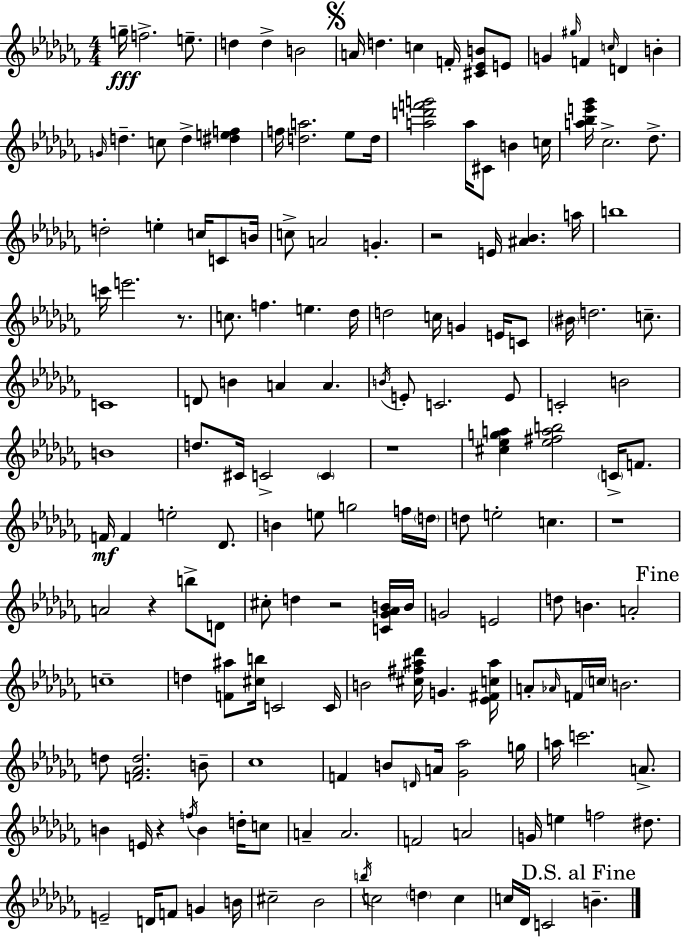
{
  \clef treble
  \numericTimeSignature
  \time 4/4
  \key aes \minor
  g''16--\fff f''2.-> e''8.-- | d''4 d''4-> b'2 | \mark \markup { \musicglyph "scripts.segno" } a'16 d''4. c''4 f'16-. <cis' ees' b'>8 e'8 | g'4 \grace { gis''16 } f'4 \grace { c''16 } d'4 b'4-. | \break \grace { g'16 } d''4.-- c''8 d''4-> <dis'' e'' f''>4 | f''16 <d'' a''>2. ees''8 d''16 | <a'' d''' f''' g'''>2 a''16 cis'8 b'4 c''16 | <a'' bes'' e''' ges'''>16 ces''2.-> des''8.-> | \break d''2-. e''4-. c''16 c'8 b'16 | c''8-> a'2 g'4.-. | r2 e'16 <ais' bes'>4. a''16 | b''1 | \break c'''16 e'''2. r8. | c''8. f''4. e''4. des''16 | d''2 c''16 g'4 e'16 c'8 | \parenthesize bis'16 d''2. c''8.-- | \break c'1 | d'8 b'4 a'4 a'4. | \acciaccatura { b'16 } e'8-. c'2. e'8 | c'2-. b'2 | \break b'1 | d''8. cis'16 c'2-> \parenthesize c'4 | r1 | <cis'' ees'' g'' a''>4 <ees'' fis'' a'' b''>2 \parenthesize c'16-> f'8. | \break f'16\mf f'4 e''2-. des'8. | b'4 e''8 g''2 f''16 \parenthesize d''16 | d''8 e''2-. c''4. | r1 | \break a'2 r4 b''8-> d'8 | cis''8-. d''4 r2 <c' ges' aes' b'>16 b'16 | g'2 e'2 | d''8 b'4. a'2-. | \break \once \override Score.RehearsalMark.break-visibility = #begin-of-line-invisible \once \override Score.RehearsalMark.self-alignment-X = #RIGHT \mark "Fine" c''1-- | d''4 <f' ais''>8 <cis'' b''>16 c'2 c'16 | b'2 <cis'' fis'' ais'' des'''>16 g'4. <ees' fis' c'' ais''>16 | a'8-. \grace { aes'16 } f'16 \parenthesize c''16 b'2. | \break d''8 <f' aes' d''>2. b'8-- | ces''1 | f'4 b'8 \grace { d'16 } a'16 <ges' aes''>2 g''16 | a''16 c'''2. a'8.-> | \break b'4 e'16 r4 \acciaccatura { f''16 } b'4 d''16-. c''8 | a'4-- a'2. | f'2 a'2 | g'16 e''4 f''2 dis''8. | \break e'2-- d'16 f'8 g'4 b'16 | cis''2-- bes'2 | \acciaccatura { b''16 } c''2 \parenthesize d''4 c''4 | c''16 des'16 c'2 b'4.-- | \break \once \override Score.RehearsalMark.break-visibility = #begin-of-line-invisible \once \override Score.RehearsalMark.self-alignment-X = #RIGHT \mark "D.S. al Fine" \bar "|."
}